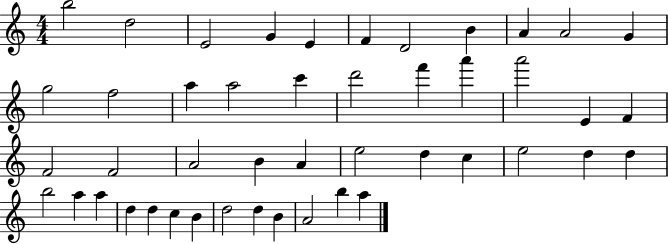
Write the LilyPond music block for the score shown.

{
  \clef treble
  \numericTimeSignature
  \time 4/4
  \key c \major
  b''2 d''2 | e'2 g'4 e'4 | f'4 d'2 b'4 | a'4 a'2 g'4 | \break g''2 f''2 | a''4 a''2 c'''4 | d'''2 f'''4 a'''4 | a'''2 e'4 f'4 | \break f'2 f'2 | a'2 b'4 a'4 | e''2 d''4 c''4 | e''2 d''4 d''4 | \break b''2 a''4 a''4 | d''4 d''4 c''4 b'4 | d''2 d''4 b'4 | a'2 b''4 a''4 | \break \bar "|."
}